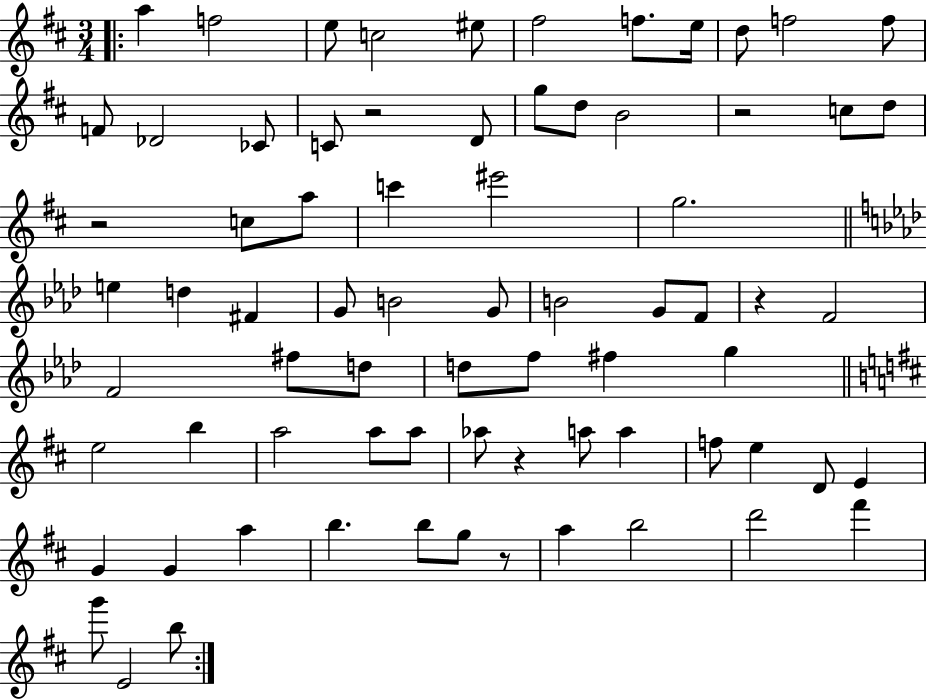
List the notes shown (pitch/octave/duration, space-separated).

A5/q F5/h E5/e C5/h E#5/e F#5/h F5/e. E5/s D5/e F5/h F5/e F4/e Db4/h Cb4/e C4/e R/h D4/e G5/e D5/e B4/h R/h C5/e D5/e R/h C5/e A5/e C6/q E#6/h G5/h. E5/q D5/q F#4/q G4/e B4/h G4/e B4/h G4/e F4/e R/q F4/h F4/h F#5/e D5/e D5/e F5/e F#5/q G5/q E5/h B5/q A5/h A5/e A5/e Ab5/e R/q A5/e A5/q F5/e E5/q D4/e E4/q G4/q G4/q A5/q B5/q. B5/e G5/e R/e A5/q B5/h D6/h F#6/q G6/e E4/h B5/e